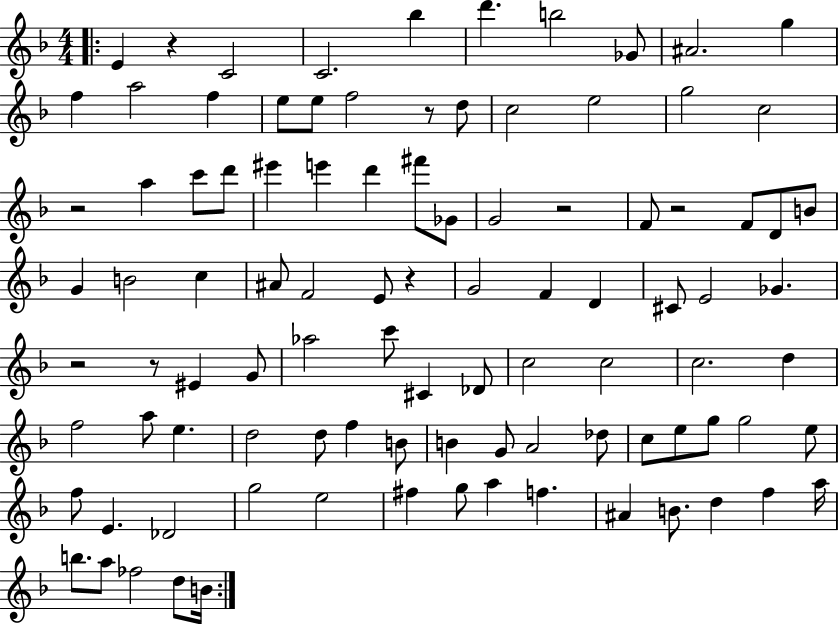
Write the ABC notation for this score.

X:1
T:
M:4/4
L:1/8
K:F
|: E2 z2 C4 | C6 b2 | d'3 =b4 _G | ^A6 g2 |
f2 a4 f2 | e e f4 z d | c4 e4 | g4 c4 |
z4 a2 c' d' | ^e'2 =e'2 d'2 ^f' _G | G4 z4 | F z4 F D =B |
G2 =B4 c2 | ^A F4 E z2 | G4 F2 D2 | ^C E4 _G3 |
z4 z ^E2 G | _a4 c' ^C2 _D | c4 c4 | c6 d2 |
f4 a e3 | d4 d f2 =B | =B2 G A4 _d | c e g g4 e |
f E3 _D4 | g4 e4 | ^f2 g a2 =f3 | ^A2 =B3/2 d2 f2 =a/2 |
=b3/2 a _f4 d =B/2 :|